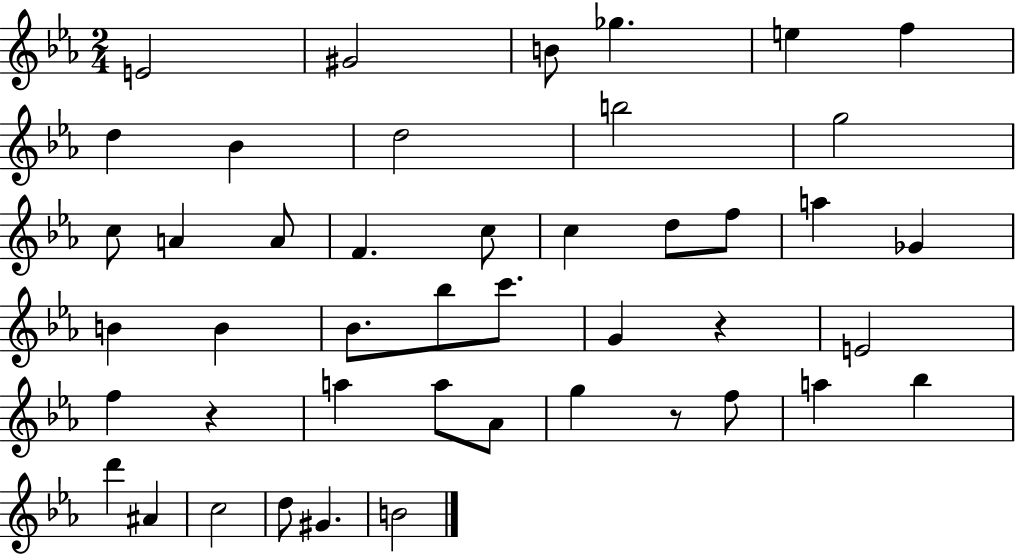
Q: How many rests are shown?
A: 3